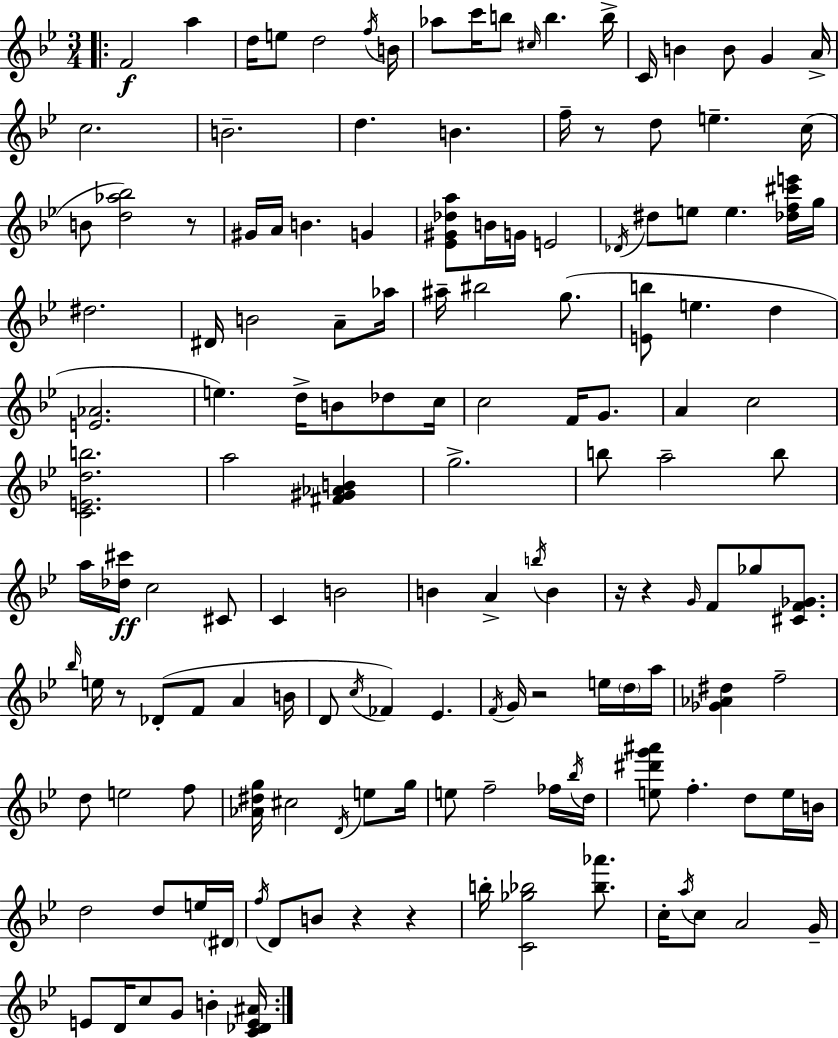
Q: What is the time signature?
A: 3/4